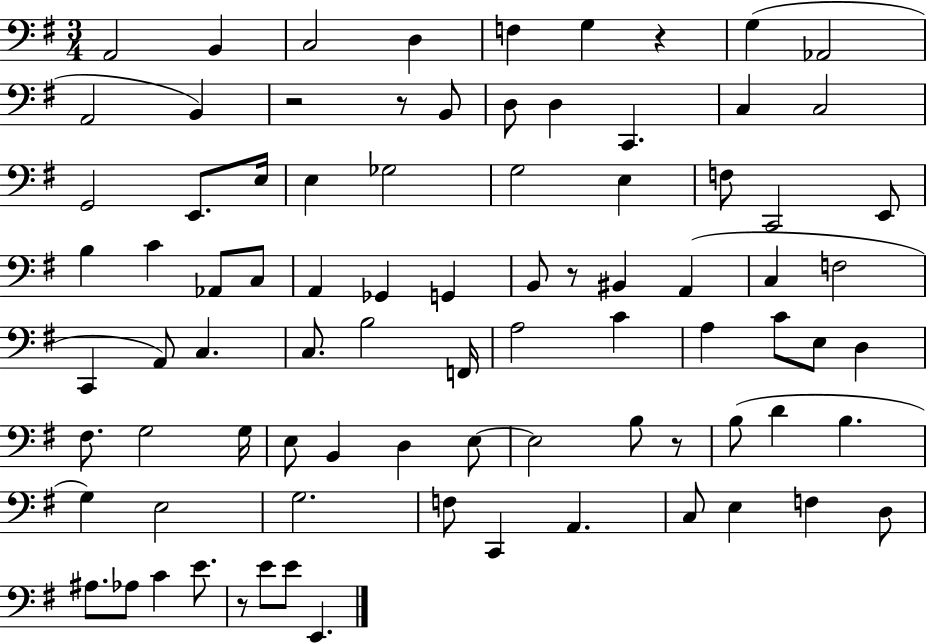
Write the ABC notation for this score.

X:1
T:
M:3/4
L:1/8
K:G clef=bass
A,,4 B,,2 | C,4 D,2 | =F,2 G,2 z2 | (G,2 _A,,4 |
A,,4 B,,2) | z4 z B,, | D, D,2 C,,3 | C,2 C,4 |
G,,4 E,,3/2 E,/2 | E,2 _G,4 | G,4 E,2 | =F, C,,4 E,, |
B,2 C2 _A,, C, | A,,2 _G,,2 =G,,2 | B,, z ^B,,2 (A,,2 | C,2 =F,4 |
C,,2 A,,) C,3 | C,3/2 B,4 =F,,/2 | A,4 C2 | A,2 C E, D,2 |
F,3/2 G,4 G,/2 | E, B,,2 D,2 E,- | E,4 B, z | (B, D2 B,3 |
G,2) E,4 | G,6 | =F, C,,2 A,,3 | C, E,2 =F,2 D, |
^A,3/2 _A, C2 E3/2 | z E E E,,3 |]